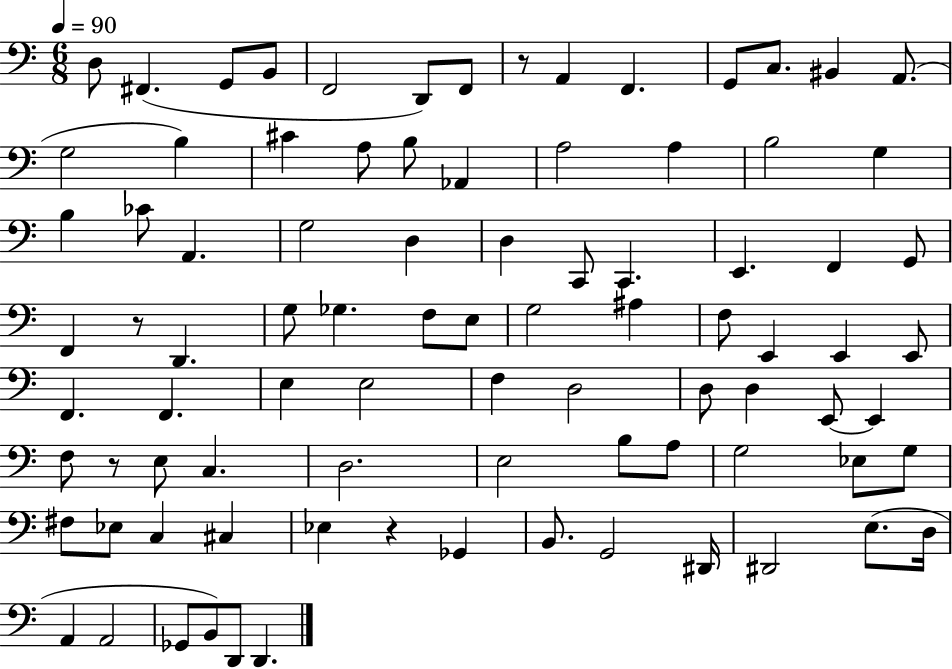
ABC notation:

X:1
T:
M:6/8
L:1/8
Q:1/4=90
K:C clef=bass
D, (^F,,3 G,, B,, | F,,4 D,,) F,, | z A,,2 F,,3 | G,, C,3/2 ^B,,2 (A,,3/2 |
G,4 B,2) | ^C2 A, B, _A,,2 | A,4 A,2 | B,4 G,2 |
B,2 _C A,,3 | G,4 D,2 | D,2 C,, C,,3 | E,,3 F,,2 G,, |
F,,2 z D,,3 | G, _G,3 F, E, | G,4 ^A,2 | F, E,,2 E,,2 E,, |
F,,3 F,,3 | E,2 E,4 | F,2 D,4 | D, D,2 E,,- E,,2 |
F, z E, C,3 | D,6 | E,4 B, A, | G,4 _E, G, |
^F, _E, C,2 ^C,2 | _E,2 z2 _G,,2 | B,,3/2 G,,4 ^D,,/2 | ^D,,4 (E,3/2 =D,/2 |
A,,2 A,,4 | _G,, B,,) D,, D,,3 |]